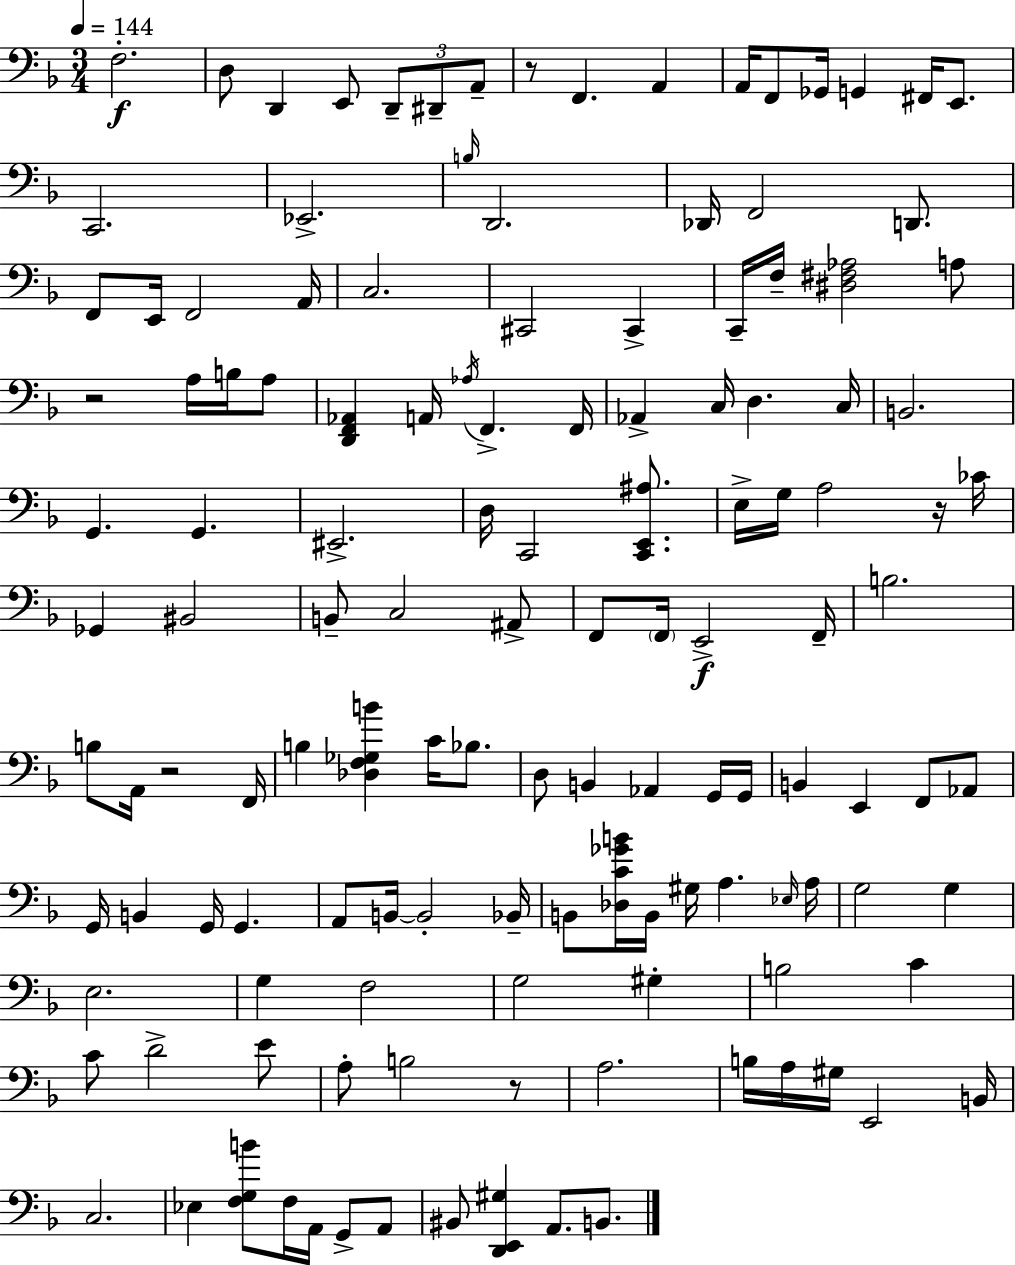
{
  \clef bass
  \numericTimeSignature
  \time 3/4
  \key f \major
  \tempo 4 = 144
  f2.-.\f | d8 d,4 e,8 \tuplet 3/2 { d,8-- dis,8-- a,8-- } | r8 f,4. a,4 | a,16 f,8 ges,16 g,4 fis,16 e,8. | \break c,2. | ees,2.-> | \grace { b16 } d,2. | des,16 f,2 d,8. | \break f,8 e,16 f,2 a,16 | c2. | cis,2 cis,4-> | c,16-- f16-- <dis fis aes>2 a8 | \break r2 a16 b16 a8 | <d, f, aes,>4 a,16 \acciaccatura { aes16 } f,4.-> f,16 | aes,4-> c16 d4. c16 | b,2. | \break g,4. g,4. | eis,2.-> | d16 c,2 <c, e, ais>8. | e16-> g16 a2 r16 ces'16 | \break ges,4 bis,2 | b,8-- c2 ais,8-> | f,8 \parenthesize f,16 e,2->\f f,16-- | b2. | \break b8 a,16 r2 f,16 | b4 <des f ges b'>4 c'16 bes8. | d8 b,4 aes,4 g,16 g,16 | b,4 e,4 f,8 aes,8 | \break g,16 b,4 g,16 g,4. | a,8 b,16~ b,2-. bes,16-- | b,8 <des c' ges' b'>16 b,16 gis16 a4. \grace { ees16 } a16 | g2 g4 | \break e2. | g4 f2 | g2 gis4-. | b2 c'4 | \break c'8 d'2-> e'8 | a8-. b2 r8 | a2. | b16 a16 gis16 e,2 b,16 | \break c2. | ees4 <f g b'>8 f16 a,16 g,8-> a,8 | bis,8 <d, e, gis>4 a,8. b,8. | \bar "|."
}